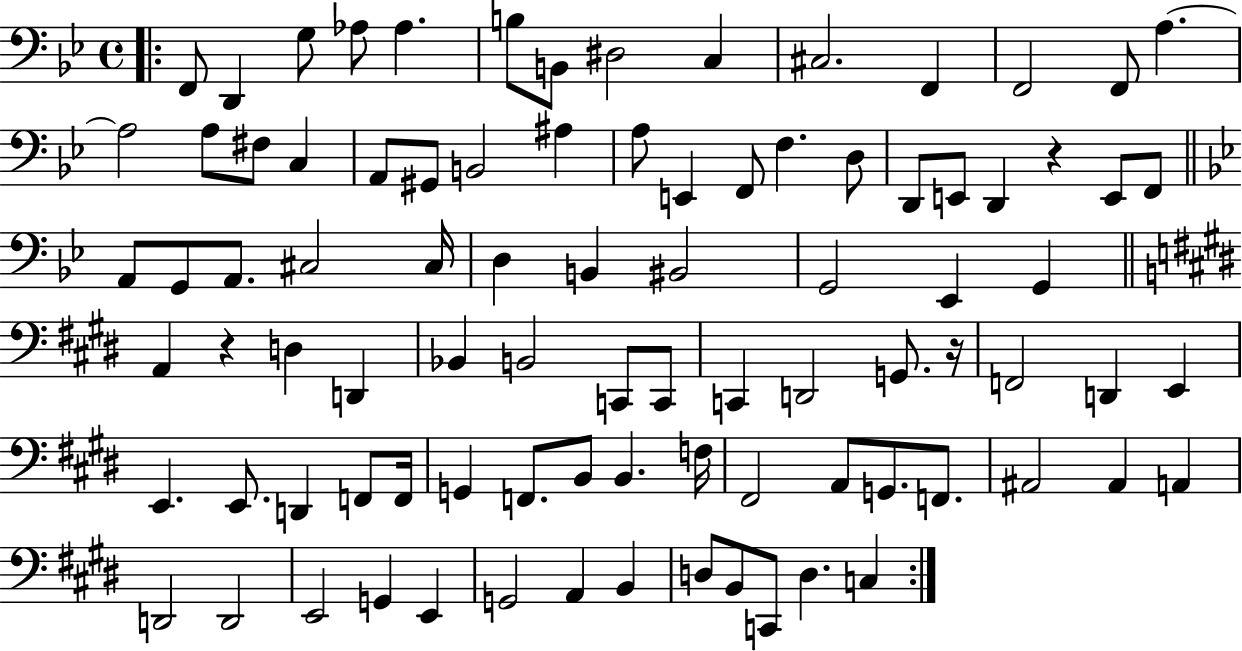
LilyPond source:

{
  \clef bass
  \time 4/4
  \defaultTimeSignature
  \key bes \major
  \repeat volta 2 { \bar ".|:" f,8 d,4 g8 aes8 aes4. | b8 b,8 dis2 c4 | cis2. f,4 | f,2 f,8 a4.~ | \break a2 a8 fis8 c4 | a,8 gis,8 b,2 ais4 | a8 e,4 f,8 f4. d8 | d,8 e,8 d,4 r4 e,8 f,8 | \break \bar "||" \break \key g \minor a,8 g,8 a,8. cis2 cis16 | d4 b,4 bis,2 | g,2 ees,4 g,4 | \bar "||" \break \key e \major a,4 r4 d4 d,4 | bes,4 b,2 c,8 c,8 | c,4 d,2 g,8. r16 | f,2 d,4 e,4 | \break e,4. e,8. d,4 f,8 f,16 | g,4 f,8. b,8 b,4. f16 | fis,2 a,8 g,8. f,8. | ais,2 ais,4 a,4 | \break d,2 d,2 | e,2 g,4 e,4 | g,2 a,4 b,4 | d8 b,8 c,8 d4. c4 | \break }
}